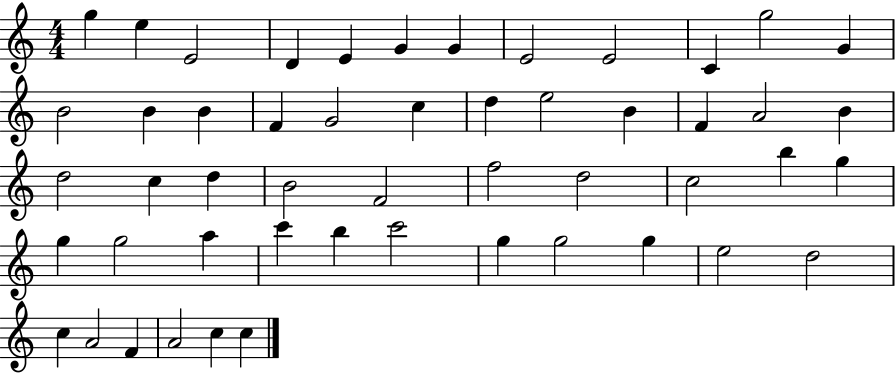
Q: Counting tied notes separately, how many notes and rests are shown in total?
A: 51